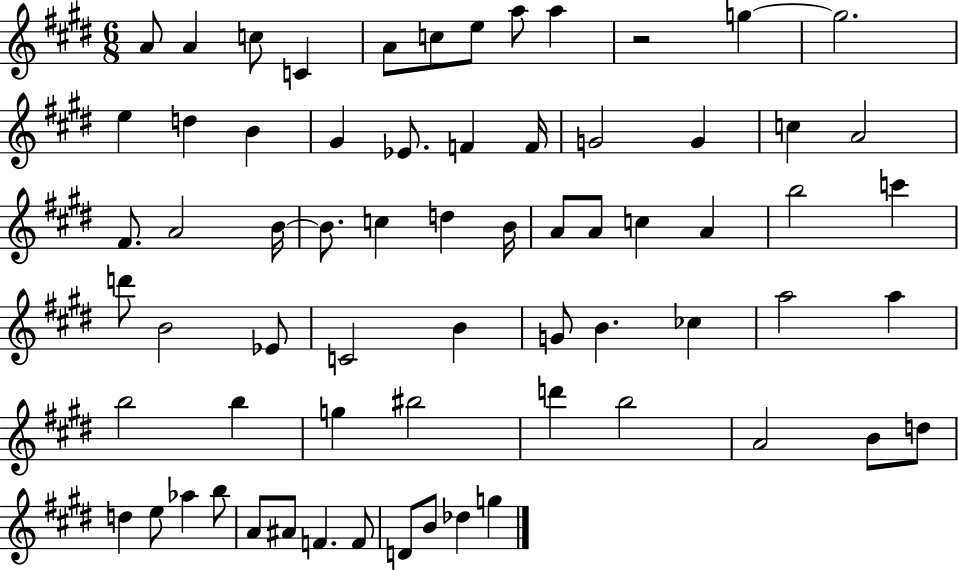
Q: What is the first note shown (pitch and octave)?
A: A4